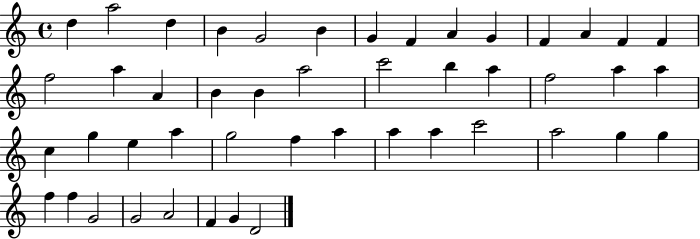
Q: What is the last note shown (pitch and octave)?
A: D4